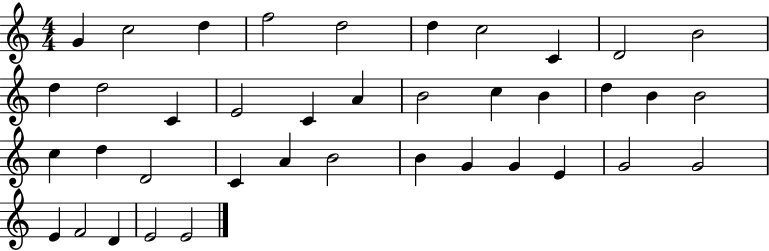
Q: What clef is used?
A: treble